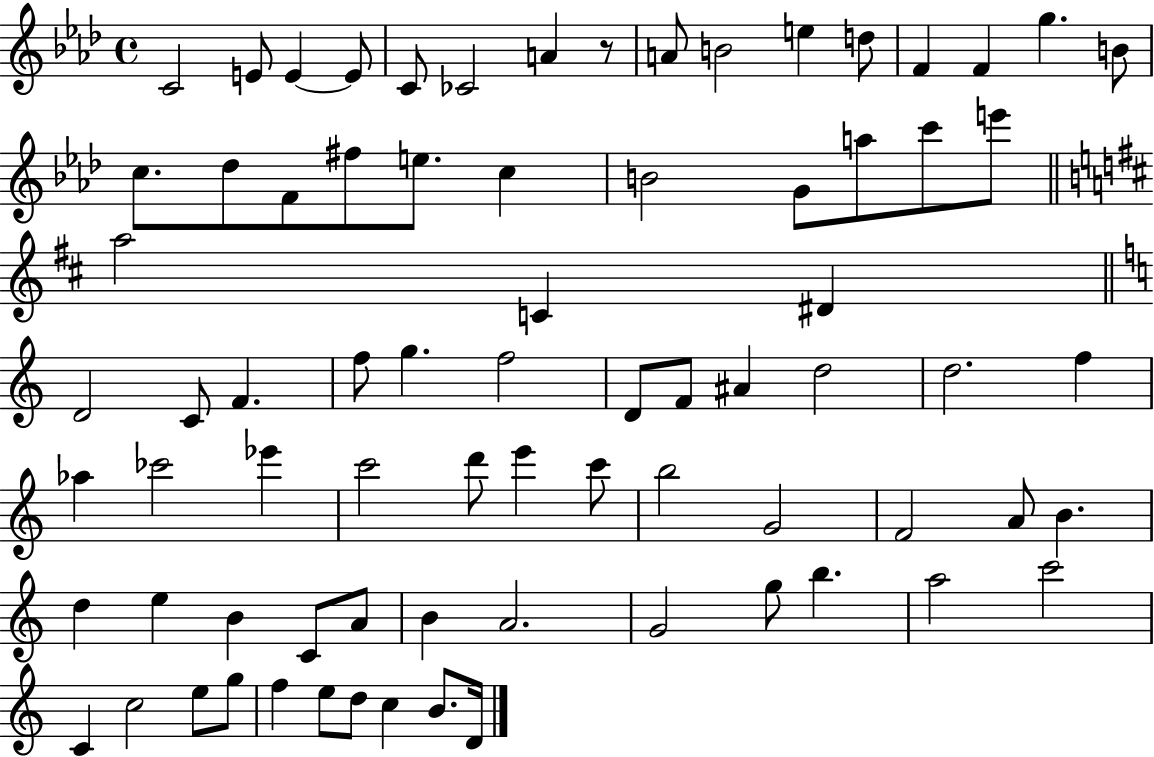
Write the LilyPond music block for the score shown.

{
  \clef treble
  \time 4/4
  \defaultTimeSignature
  \key aes \major
  c'2 e'8 e'4~ e'8 | c'8 ces'2 a'4 r8 | a'8 b'2 e''4 d''8 | f'4 f'4 g''4. b'8 | \break c''8. des''8 f'8 fis''8 e''8. c''4 | b'2 g'8 a''8 c'''8 e'''8 | \bar "||" \break \key d \major a''2 c'4 dis'4 | \bar "||" \break \key a \minor d'2 c'8 f'4. | f''8 g''4. f''2 | d'8 f'8 ais'4 d''2 | d''2. f''4 | \break aes''4 ces'''2 ees'''4 | c'''2 d'''8 e'''4 c'''8 | b''2 g'2 | f'2 a'8 b'4. | \break d''4 e''4 b'4 c'8 a'8 | b'4 a'2. | g'2 g''8 b''4. | a''2 c'''2 | \break c'4 c''2 e''8 g''8 | f''4 e''8 d''8 c''4 b'8. d'16 | \bar "|."
}